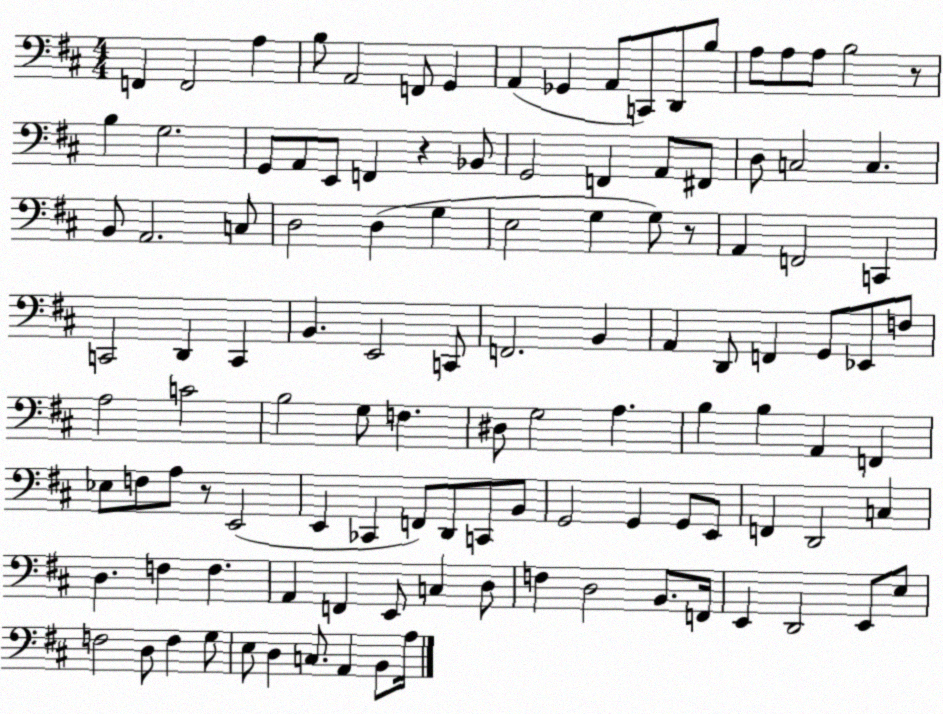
X:1
T:
M:4/4
L:1/8
K:D clef=bass
=F,,2 =F,,4 A,2 | B, A,,4 =F,, G,,2 | (A,,2 _G,,2 A,, =C,,) D,, B, | A, A, A, B,4 z |
B,2 G,6 | G,, A,, E,, =F,,2 z2 _B,, | G,,4 =F,,2 A,, ^F,, | D, =C,4 =C,3 |
B,, A,,6 =C, | D,4 (D,2 G,2 | E,4 G,2 G,) z | A,,2 =F,,4 =C,,2 |
=C,,4 D,,2 =C,,2 | B,,3 E,,4 =C,, | =F,,6 B,,2 | A,,2 D,, =F,,2 G,, _E,, =F, |
A,4 =C4 | B,4 G, =F,3 | ^D, G,4 A,3 | B,2 B,2 A,,2 =F,,2 |
_E, =F, A, z (=E,,4 | E,,2 _C,,2 =F,,) D,, =C,, B,, | G,,4 G,,2 G,, E,, | =F,,2 D,,4 =C,2 |
D,3 =F,2 =F,3 | A,,2 =F,,2 E,, =C,2 D, | =F,2 D,4 B,,3/2 =F,,/2 | E,,2 D,,4 E,, E, |
=F,4 D, =F,2 G, | E, D,2 =C,3/2 A,,2 B,, A,/2 |]